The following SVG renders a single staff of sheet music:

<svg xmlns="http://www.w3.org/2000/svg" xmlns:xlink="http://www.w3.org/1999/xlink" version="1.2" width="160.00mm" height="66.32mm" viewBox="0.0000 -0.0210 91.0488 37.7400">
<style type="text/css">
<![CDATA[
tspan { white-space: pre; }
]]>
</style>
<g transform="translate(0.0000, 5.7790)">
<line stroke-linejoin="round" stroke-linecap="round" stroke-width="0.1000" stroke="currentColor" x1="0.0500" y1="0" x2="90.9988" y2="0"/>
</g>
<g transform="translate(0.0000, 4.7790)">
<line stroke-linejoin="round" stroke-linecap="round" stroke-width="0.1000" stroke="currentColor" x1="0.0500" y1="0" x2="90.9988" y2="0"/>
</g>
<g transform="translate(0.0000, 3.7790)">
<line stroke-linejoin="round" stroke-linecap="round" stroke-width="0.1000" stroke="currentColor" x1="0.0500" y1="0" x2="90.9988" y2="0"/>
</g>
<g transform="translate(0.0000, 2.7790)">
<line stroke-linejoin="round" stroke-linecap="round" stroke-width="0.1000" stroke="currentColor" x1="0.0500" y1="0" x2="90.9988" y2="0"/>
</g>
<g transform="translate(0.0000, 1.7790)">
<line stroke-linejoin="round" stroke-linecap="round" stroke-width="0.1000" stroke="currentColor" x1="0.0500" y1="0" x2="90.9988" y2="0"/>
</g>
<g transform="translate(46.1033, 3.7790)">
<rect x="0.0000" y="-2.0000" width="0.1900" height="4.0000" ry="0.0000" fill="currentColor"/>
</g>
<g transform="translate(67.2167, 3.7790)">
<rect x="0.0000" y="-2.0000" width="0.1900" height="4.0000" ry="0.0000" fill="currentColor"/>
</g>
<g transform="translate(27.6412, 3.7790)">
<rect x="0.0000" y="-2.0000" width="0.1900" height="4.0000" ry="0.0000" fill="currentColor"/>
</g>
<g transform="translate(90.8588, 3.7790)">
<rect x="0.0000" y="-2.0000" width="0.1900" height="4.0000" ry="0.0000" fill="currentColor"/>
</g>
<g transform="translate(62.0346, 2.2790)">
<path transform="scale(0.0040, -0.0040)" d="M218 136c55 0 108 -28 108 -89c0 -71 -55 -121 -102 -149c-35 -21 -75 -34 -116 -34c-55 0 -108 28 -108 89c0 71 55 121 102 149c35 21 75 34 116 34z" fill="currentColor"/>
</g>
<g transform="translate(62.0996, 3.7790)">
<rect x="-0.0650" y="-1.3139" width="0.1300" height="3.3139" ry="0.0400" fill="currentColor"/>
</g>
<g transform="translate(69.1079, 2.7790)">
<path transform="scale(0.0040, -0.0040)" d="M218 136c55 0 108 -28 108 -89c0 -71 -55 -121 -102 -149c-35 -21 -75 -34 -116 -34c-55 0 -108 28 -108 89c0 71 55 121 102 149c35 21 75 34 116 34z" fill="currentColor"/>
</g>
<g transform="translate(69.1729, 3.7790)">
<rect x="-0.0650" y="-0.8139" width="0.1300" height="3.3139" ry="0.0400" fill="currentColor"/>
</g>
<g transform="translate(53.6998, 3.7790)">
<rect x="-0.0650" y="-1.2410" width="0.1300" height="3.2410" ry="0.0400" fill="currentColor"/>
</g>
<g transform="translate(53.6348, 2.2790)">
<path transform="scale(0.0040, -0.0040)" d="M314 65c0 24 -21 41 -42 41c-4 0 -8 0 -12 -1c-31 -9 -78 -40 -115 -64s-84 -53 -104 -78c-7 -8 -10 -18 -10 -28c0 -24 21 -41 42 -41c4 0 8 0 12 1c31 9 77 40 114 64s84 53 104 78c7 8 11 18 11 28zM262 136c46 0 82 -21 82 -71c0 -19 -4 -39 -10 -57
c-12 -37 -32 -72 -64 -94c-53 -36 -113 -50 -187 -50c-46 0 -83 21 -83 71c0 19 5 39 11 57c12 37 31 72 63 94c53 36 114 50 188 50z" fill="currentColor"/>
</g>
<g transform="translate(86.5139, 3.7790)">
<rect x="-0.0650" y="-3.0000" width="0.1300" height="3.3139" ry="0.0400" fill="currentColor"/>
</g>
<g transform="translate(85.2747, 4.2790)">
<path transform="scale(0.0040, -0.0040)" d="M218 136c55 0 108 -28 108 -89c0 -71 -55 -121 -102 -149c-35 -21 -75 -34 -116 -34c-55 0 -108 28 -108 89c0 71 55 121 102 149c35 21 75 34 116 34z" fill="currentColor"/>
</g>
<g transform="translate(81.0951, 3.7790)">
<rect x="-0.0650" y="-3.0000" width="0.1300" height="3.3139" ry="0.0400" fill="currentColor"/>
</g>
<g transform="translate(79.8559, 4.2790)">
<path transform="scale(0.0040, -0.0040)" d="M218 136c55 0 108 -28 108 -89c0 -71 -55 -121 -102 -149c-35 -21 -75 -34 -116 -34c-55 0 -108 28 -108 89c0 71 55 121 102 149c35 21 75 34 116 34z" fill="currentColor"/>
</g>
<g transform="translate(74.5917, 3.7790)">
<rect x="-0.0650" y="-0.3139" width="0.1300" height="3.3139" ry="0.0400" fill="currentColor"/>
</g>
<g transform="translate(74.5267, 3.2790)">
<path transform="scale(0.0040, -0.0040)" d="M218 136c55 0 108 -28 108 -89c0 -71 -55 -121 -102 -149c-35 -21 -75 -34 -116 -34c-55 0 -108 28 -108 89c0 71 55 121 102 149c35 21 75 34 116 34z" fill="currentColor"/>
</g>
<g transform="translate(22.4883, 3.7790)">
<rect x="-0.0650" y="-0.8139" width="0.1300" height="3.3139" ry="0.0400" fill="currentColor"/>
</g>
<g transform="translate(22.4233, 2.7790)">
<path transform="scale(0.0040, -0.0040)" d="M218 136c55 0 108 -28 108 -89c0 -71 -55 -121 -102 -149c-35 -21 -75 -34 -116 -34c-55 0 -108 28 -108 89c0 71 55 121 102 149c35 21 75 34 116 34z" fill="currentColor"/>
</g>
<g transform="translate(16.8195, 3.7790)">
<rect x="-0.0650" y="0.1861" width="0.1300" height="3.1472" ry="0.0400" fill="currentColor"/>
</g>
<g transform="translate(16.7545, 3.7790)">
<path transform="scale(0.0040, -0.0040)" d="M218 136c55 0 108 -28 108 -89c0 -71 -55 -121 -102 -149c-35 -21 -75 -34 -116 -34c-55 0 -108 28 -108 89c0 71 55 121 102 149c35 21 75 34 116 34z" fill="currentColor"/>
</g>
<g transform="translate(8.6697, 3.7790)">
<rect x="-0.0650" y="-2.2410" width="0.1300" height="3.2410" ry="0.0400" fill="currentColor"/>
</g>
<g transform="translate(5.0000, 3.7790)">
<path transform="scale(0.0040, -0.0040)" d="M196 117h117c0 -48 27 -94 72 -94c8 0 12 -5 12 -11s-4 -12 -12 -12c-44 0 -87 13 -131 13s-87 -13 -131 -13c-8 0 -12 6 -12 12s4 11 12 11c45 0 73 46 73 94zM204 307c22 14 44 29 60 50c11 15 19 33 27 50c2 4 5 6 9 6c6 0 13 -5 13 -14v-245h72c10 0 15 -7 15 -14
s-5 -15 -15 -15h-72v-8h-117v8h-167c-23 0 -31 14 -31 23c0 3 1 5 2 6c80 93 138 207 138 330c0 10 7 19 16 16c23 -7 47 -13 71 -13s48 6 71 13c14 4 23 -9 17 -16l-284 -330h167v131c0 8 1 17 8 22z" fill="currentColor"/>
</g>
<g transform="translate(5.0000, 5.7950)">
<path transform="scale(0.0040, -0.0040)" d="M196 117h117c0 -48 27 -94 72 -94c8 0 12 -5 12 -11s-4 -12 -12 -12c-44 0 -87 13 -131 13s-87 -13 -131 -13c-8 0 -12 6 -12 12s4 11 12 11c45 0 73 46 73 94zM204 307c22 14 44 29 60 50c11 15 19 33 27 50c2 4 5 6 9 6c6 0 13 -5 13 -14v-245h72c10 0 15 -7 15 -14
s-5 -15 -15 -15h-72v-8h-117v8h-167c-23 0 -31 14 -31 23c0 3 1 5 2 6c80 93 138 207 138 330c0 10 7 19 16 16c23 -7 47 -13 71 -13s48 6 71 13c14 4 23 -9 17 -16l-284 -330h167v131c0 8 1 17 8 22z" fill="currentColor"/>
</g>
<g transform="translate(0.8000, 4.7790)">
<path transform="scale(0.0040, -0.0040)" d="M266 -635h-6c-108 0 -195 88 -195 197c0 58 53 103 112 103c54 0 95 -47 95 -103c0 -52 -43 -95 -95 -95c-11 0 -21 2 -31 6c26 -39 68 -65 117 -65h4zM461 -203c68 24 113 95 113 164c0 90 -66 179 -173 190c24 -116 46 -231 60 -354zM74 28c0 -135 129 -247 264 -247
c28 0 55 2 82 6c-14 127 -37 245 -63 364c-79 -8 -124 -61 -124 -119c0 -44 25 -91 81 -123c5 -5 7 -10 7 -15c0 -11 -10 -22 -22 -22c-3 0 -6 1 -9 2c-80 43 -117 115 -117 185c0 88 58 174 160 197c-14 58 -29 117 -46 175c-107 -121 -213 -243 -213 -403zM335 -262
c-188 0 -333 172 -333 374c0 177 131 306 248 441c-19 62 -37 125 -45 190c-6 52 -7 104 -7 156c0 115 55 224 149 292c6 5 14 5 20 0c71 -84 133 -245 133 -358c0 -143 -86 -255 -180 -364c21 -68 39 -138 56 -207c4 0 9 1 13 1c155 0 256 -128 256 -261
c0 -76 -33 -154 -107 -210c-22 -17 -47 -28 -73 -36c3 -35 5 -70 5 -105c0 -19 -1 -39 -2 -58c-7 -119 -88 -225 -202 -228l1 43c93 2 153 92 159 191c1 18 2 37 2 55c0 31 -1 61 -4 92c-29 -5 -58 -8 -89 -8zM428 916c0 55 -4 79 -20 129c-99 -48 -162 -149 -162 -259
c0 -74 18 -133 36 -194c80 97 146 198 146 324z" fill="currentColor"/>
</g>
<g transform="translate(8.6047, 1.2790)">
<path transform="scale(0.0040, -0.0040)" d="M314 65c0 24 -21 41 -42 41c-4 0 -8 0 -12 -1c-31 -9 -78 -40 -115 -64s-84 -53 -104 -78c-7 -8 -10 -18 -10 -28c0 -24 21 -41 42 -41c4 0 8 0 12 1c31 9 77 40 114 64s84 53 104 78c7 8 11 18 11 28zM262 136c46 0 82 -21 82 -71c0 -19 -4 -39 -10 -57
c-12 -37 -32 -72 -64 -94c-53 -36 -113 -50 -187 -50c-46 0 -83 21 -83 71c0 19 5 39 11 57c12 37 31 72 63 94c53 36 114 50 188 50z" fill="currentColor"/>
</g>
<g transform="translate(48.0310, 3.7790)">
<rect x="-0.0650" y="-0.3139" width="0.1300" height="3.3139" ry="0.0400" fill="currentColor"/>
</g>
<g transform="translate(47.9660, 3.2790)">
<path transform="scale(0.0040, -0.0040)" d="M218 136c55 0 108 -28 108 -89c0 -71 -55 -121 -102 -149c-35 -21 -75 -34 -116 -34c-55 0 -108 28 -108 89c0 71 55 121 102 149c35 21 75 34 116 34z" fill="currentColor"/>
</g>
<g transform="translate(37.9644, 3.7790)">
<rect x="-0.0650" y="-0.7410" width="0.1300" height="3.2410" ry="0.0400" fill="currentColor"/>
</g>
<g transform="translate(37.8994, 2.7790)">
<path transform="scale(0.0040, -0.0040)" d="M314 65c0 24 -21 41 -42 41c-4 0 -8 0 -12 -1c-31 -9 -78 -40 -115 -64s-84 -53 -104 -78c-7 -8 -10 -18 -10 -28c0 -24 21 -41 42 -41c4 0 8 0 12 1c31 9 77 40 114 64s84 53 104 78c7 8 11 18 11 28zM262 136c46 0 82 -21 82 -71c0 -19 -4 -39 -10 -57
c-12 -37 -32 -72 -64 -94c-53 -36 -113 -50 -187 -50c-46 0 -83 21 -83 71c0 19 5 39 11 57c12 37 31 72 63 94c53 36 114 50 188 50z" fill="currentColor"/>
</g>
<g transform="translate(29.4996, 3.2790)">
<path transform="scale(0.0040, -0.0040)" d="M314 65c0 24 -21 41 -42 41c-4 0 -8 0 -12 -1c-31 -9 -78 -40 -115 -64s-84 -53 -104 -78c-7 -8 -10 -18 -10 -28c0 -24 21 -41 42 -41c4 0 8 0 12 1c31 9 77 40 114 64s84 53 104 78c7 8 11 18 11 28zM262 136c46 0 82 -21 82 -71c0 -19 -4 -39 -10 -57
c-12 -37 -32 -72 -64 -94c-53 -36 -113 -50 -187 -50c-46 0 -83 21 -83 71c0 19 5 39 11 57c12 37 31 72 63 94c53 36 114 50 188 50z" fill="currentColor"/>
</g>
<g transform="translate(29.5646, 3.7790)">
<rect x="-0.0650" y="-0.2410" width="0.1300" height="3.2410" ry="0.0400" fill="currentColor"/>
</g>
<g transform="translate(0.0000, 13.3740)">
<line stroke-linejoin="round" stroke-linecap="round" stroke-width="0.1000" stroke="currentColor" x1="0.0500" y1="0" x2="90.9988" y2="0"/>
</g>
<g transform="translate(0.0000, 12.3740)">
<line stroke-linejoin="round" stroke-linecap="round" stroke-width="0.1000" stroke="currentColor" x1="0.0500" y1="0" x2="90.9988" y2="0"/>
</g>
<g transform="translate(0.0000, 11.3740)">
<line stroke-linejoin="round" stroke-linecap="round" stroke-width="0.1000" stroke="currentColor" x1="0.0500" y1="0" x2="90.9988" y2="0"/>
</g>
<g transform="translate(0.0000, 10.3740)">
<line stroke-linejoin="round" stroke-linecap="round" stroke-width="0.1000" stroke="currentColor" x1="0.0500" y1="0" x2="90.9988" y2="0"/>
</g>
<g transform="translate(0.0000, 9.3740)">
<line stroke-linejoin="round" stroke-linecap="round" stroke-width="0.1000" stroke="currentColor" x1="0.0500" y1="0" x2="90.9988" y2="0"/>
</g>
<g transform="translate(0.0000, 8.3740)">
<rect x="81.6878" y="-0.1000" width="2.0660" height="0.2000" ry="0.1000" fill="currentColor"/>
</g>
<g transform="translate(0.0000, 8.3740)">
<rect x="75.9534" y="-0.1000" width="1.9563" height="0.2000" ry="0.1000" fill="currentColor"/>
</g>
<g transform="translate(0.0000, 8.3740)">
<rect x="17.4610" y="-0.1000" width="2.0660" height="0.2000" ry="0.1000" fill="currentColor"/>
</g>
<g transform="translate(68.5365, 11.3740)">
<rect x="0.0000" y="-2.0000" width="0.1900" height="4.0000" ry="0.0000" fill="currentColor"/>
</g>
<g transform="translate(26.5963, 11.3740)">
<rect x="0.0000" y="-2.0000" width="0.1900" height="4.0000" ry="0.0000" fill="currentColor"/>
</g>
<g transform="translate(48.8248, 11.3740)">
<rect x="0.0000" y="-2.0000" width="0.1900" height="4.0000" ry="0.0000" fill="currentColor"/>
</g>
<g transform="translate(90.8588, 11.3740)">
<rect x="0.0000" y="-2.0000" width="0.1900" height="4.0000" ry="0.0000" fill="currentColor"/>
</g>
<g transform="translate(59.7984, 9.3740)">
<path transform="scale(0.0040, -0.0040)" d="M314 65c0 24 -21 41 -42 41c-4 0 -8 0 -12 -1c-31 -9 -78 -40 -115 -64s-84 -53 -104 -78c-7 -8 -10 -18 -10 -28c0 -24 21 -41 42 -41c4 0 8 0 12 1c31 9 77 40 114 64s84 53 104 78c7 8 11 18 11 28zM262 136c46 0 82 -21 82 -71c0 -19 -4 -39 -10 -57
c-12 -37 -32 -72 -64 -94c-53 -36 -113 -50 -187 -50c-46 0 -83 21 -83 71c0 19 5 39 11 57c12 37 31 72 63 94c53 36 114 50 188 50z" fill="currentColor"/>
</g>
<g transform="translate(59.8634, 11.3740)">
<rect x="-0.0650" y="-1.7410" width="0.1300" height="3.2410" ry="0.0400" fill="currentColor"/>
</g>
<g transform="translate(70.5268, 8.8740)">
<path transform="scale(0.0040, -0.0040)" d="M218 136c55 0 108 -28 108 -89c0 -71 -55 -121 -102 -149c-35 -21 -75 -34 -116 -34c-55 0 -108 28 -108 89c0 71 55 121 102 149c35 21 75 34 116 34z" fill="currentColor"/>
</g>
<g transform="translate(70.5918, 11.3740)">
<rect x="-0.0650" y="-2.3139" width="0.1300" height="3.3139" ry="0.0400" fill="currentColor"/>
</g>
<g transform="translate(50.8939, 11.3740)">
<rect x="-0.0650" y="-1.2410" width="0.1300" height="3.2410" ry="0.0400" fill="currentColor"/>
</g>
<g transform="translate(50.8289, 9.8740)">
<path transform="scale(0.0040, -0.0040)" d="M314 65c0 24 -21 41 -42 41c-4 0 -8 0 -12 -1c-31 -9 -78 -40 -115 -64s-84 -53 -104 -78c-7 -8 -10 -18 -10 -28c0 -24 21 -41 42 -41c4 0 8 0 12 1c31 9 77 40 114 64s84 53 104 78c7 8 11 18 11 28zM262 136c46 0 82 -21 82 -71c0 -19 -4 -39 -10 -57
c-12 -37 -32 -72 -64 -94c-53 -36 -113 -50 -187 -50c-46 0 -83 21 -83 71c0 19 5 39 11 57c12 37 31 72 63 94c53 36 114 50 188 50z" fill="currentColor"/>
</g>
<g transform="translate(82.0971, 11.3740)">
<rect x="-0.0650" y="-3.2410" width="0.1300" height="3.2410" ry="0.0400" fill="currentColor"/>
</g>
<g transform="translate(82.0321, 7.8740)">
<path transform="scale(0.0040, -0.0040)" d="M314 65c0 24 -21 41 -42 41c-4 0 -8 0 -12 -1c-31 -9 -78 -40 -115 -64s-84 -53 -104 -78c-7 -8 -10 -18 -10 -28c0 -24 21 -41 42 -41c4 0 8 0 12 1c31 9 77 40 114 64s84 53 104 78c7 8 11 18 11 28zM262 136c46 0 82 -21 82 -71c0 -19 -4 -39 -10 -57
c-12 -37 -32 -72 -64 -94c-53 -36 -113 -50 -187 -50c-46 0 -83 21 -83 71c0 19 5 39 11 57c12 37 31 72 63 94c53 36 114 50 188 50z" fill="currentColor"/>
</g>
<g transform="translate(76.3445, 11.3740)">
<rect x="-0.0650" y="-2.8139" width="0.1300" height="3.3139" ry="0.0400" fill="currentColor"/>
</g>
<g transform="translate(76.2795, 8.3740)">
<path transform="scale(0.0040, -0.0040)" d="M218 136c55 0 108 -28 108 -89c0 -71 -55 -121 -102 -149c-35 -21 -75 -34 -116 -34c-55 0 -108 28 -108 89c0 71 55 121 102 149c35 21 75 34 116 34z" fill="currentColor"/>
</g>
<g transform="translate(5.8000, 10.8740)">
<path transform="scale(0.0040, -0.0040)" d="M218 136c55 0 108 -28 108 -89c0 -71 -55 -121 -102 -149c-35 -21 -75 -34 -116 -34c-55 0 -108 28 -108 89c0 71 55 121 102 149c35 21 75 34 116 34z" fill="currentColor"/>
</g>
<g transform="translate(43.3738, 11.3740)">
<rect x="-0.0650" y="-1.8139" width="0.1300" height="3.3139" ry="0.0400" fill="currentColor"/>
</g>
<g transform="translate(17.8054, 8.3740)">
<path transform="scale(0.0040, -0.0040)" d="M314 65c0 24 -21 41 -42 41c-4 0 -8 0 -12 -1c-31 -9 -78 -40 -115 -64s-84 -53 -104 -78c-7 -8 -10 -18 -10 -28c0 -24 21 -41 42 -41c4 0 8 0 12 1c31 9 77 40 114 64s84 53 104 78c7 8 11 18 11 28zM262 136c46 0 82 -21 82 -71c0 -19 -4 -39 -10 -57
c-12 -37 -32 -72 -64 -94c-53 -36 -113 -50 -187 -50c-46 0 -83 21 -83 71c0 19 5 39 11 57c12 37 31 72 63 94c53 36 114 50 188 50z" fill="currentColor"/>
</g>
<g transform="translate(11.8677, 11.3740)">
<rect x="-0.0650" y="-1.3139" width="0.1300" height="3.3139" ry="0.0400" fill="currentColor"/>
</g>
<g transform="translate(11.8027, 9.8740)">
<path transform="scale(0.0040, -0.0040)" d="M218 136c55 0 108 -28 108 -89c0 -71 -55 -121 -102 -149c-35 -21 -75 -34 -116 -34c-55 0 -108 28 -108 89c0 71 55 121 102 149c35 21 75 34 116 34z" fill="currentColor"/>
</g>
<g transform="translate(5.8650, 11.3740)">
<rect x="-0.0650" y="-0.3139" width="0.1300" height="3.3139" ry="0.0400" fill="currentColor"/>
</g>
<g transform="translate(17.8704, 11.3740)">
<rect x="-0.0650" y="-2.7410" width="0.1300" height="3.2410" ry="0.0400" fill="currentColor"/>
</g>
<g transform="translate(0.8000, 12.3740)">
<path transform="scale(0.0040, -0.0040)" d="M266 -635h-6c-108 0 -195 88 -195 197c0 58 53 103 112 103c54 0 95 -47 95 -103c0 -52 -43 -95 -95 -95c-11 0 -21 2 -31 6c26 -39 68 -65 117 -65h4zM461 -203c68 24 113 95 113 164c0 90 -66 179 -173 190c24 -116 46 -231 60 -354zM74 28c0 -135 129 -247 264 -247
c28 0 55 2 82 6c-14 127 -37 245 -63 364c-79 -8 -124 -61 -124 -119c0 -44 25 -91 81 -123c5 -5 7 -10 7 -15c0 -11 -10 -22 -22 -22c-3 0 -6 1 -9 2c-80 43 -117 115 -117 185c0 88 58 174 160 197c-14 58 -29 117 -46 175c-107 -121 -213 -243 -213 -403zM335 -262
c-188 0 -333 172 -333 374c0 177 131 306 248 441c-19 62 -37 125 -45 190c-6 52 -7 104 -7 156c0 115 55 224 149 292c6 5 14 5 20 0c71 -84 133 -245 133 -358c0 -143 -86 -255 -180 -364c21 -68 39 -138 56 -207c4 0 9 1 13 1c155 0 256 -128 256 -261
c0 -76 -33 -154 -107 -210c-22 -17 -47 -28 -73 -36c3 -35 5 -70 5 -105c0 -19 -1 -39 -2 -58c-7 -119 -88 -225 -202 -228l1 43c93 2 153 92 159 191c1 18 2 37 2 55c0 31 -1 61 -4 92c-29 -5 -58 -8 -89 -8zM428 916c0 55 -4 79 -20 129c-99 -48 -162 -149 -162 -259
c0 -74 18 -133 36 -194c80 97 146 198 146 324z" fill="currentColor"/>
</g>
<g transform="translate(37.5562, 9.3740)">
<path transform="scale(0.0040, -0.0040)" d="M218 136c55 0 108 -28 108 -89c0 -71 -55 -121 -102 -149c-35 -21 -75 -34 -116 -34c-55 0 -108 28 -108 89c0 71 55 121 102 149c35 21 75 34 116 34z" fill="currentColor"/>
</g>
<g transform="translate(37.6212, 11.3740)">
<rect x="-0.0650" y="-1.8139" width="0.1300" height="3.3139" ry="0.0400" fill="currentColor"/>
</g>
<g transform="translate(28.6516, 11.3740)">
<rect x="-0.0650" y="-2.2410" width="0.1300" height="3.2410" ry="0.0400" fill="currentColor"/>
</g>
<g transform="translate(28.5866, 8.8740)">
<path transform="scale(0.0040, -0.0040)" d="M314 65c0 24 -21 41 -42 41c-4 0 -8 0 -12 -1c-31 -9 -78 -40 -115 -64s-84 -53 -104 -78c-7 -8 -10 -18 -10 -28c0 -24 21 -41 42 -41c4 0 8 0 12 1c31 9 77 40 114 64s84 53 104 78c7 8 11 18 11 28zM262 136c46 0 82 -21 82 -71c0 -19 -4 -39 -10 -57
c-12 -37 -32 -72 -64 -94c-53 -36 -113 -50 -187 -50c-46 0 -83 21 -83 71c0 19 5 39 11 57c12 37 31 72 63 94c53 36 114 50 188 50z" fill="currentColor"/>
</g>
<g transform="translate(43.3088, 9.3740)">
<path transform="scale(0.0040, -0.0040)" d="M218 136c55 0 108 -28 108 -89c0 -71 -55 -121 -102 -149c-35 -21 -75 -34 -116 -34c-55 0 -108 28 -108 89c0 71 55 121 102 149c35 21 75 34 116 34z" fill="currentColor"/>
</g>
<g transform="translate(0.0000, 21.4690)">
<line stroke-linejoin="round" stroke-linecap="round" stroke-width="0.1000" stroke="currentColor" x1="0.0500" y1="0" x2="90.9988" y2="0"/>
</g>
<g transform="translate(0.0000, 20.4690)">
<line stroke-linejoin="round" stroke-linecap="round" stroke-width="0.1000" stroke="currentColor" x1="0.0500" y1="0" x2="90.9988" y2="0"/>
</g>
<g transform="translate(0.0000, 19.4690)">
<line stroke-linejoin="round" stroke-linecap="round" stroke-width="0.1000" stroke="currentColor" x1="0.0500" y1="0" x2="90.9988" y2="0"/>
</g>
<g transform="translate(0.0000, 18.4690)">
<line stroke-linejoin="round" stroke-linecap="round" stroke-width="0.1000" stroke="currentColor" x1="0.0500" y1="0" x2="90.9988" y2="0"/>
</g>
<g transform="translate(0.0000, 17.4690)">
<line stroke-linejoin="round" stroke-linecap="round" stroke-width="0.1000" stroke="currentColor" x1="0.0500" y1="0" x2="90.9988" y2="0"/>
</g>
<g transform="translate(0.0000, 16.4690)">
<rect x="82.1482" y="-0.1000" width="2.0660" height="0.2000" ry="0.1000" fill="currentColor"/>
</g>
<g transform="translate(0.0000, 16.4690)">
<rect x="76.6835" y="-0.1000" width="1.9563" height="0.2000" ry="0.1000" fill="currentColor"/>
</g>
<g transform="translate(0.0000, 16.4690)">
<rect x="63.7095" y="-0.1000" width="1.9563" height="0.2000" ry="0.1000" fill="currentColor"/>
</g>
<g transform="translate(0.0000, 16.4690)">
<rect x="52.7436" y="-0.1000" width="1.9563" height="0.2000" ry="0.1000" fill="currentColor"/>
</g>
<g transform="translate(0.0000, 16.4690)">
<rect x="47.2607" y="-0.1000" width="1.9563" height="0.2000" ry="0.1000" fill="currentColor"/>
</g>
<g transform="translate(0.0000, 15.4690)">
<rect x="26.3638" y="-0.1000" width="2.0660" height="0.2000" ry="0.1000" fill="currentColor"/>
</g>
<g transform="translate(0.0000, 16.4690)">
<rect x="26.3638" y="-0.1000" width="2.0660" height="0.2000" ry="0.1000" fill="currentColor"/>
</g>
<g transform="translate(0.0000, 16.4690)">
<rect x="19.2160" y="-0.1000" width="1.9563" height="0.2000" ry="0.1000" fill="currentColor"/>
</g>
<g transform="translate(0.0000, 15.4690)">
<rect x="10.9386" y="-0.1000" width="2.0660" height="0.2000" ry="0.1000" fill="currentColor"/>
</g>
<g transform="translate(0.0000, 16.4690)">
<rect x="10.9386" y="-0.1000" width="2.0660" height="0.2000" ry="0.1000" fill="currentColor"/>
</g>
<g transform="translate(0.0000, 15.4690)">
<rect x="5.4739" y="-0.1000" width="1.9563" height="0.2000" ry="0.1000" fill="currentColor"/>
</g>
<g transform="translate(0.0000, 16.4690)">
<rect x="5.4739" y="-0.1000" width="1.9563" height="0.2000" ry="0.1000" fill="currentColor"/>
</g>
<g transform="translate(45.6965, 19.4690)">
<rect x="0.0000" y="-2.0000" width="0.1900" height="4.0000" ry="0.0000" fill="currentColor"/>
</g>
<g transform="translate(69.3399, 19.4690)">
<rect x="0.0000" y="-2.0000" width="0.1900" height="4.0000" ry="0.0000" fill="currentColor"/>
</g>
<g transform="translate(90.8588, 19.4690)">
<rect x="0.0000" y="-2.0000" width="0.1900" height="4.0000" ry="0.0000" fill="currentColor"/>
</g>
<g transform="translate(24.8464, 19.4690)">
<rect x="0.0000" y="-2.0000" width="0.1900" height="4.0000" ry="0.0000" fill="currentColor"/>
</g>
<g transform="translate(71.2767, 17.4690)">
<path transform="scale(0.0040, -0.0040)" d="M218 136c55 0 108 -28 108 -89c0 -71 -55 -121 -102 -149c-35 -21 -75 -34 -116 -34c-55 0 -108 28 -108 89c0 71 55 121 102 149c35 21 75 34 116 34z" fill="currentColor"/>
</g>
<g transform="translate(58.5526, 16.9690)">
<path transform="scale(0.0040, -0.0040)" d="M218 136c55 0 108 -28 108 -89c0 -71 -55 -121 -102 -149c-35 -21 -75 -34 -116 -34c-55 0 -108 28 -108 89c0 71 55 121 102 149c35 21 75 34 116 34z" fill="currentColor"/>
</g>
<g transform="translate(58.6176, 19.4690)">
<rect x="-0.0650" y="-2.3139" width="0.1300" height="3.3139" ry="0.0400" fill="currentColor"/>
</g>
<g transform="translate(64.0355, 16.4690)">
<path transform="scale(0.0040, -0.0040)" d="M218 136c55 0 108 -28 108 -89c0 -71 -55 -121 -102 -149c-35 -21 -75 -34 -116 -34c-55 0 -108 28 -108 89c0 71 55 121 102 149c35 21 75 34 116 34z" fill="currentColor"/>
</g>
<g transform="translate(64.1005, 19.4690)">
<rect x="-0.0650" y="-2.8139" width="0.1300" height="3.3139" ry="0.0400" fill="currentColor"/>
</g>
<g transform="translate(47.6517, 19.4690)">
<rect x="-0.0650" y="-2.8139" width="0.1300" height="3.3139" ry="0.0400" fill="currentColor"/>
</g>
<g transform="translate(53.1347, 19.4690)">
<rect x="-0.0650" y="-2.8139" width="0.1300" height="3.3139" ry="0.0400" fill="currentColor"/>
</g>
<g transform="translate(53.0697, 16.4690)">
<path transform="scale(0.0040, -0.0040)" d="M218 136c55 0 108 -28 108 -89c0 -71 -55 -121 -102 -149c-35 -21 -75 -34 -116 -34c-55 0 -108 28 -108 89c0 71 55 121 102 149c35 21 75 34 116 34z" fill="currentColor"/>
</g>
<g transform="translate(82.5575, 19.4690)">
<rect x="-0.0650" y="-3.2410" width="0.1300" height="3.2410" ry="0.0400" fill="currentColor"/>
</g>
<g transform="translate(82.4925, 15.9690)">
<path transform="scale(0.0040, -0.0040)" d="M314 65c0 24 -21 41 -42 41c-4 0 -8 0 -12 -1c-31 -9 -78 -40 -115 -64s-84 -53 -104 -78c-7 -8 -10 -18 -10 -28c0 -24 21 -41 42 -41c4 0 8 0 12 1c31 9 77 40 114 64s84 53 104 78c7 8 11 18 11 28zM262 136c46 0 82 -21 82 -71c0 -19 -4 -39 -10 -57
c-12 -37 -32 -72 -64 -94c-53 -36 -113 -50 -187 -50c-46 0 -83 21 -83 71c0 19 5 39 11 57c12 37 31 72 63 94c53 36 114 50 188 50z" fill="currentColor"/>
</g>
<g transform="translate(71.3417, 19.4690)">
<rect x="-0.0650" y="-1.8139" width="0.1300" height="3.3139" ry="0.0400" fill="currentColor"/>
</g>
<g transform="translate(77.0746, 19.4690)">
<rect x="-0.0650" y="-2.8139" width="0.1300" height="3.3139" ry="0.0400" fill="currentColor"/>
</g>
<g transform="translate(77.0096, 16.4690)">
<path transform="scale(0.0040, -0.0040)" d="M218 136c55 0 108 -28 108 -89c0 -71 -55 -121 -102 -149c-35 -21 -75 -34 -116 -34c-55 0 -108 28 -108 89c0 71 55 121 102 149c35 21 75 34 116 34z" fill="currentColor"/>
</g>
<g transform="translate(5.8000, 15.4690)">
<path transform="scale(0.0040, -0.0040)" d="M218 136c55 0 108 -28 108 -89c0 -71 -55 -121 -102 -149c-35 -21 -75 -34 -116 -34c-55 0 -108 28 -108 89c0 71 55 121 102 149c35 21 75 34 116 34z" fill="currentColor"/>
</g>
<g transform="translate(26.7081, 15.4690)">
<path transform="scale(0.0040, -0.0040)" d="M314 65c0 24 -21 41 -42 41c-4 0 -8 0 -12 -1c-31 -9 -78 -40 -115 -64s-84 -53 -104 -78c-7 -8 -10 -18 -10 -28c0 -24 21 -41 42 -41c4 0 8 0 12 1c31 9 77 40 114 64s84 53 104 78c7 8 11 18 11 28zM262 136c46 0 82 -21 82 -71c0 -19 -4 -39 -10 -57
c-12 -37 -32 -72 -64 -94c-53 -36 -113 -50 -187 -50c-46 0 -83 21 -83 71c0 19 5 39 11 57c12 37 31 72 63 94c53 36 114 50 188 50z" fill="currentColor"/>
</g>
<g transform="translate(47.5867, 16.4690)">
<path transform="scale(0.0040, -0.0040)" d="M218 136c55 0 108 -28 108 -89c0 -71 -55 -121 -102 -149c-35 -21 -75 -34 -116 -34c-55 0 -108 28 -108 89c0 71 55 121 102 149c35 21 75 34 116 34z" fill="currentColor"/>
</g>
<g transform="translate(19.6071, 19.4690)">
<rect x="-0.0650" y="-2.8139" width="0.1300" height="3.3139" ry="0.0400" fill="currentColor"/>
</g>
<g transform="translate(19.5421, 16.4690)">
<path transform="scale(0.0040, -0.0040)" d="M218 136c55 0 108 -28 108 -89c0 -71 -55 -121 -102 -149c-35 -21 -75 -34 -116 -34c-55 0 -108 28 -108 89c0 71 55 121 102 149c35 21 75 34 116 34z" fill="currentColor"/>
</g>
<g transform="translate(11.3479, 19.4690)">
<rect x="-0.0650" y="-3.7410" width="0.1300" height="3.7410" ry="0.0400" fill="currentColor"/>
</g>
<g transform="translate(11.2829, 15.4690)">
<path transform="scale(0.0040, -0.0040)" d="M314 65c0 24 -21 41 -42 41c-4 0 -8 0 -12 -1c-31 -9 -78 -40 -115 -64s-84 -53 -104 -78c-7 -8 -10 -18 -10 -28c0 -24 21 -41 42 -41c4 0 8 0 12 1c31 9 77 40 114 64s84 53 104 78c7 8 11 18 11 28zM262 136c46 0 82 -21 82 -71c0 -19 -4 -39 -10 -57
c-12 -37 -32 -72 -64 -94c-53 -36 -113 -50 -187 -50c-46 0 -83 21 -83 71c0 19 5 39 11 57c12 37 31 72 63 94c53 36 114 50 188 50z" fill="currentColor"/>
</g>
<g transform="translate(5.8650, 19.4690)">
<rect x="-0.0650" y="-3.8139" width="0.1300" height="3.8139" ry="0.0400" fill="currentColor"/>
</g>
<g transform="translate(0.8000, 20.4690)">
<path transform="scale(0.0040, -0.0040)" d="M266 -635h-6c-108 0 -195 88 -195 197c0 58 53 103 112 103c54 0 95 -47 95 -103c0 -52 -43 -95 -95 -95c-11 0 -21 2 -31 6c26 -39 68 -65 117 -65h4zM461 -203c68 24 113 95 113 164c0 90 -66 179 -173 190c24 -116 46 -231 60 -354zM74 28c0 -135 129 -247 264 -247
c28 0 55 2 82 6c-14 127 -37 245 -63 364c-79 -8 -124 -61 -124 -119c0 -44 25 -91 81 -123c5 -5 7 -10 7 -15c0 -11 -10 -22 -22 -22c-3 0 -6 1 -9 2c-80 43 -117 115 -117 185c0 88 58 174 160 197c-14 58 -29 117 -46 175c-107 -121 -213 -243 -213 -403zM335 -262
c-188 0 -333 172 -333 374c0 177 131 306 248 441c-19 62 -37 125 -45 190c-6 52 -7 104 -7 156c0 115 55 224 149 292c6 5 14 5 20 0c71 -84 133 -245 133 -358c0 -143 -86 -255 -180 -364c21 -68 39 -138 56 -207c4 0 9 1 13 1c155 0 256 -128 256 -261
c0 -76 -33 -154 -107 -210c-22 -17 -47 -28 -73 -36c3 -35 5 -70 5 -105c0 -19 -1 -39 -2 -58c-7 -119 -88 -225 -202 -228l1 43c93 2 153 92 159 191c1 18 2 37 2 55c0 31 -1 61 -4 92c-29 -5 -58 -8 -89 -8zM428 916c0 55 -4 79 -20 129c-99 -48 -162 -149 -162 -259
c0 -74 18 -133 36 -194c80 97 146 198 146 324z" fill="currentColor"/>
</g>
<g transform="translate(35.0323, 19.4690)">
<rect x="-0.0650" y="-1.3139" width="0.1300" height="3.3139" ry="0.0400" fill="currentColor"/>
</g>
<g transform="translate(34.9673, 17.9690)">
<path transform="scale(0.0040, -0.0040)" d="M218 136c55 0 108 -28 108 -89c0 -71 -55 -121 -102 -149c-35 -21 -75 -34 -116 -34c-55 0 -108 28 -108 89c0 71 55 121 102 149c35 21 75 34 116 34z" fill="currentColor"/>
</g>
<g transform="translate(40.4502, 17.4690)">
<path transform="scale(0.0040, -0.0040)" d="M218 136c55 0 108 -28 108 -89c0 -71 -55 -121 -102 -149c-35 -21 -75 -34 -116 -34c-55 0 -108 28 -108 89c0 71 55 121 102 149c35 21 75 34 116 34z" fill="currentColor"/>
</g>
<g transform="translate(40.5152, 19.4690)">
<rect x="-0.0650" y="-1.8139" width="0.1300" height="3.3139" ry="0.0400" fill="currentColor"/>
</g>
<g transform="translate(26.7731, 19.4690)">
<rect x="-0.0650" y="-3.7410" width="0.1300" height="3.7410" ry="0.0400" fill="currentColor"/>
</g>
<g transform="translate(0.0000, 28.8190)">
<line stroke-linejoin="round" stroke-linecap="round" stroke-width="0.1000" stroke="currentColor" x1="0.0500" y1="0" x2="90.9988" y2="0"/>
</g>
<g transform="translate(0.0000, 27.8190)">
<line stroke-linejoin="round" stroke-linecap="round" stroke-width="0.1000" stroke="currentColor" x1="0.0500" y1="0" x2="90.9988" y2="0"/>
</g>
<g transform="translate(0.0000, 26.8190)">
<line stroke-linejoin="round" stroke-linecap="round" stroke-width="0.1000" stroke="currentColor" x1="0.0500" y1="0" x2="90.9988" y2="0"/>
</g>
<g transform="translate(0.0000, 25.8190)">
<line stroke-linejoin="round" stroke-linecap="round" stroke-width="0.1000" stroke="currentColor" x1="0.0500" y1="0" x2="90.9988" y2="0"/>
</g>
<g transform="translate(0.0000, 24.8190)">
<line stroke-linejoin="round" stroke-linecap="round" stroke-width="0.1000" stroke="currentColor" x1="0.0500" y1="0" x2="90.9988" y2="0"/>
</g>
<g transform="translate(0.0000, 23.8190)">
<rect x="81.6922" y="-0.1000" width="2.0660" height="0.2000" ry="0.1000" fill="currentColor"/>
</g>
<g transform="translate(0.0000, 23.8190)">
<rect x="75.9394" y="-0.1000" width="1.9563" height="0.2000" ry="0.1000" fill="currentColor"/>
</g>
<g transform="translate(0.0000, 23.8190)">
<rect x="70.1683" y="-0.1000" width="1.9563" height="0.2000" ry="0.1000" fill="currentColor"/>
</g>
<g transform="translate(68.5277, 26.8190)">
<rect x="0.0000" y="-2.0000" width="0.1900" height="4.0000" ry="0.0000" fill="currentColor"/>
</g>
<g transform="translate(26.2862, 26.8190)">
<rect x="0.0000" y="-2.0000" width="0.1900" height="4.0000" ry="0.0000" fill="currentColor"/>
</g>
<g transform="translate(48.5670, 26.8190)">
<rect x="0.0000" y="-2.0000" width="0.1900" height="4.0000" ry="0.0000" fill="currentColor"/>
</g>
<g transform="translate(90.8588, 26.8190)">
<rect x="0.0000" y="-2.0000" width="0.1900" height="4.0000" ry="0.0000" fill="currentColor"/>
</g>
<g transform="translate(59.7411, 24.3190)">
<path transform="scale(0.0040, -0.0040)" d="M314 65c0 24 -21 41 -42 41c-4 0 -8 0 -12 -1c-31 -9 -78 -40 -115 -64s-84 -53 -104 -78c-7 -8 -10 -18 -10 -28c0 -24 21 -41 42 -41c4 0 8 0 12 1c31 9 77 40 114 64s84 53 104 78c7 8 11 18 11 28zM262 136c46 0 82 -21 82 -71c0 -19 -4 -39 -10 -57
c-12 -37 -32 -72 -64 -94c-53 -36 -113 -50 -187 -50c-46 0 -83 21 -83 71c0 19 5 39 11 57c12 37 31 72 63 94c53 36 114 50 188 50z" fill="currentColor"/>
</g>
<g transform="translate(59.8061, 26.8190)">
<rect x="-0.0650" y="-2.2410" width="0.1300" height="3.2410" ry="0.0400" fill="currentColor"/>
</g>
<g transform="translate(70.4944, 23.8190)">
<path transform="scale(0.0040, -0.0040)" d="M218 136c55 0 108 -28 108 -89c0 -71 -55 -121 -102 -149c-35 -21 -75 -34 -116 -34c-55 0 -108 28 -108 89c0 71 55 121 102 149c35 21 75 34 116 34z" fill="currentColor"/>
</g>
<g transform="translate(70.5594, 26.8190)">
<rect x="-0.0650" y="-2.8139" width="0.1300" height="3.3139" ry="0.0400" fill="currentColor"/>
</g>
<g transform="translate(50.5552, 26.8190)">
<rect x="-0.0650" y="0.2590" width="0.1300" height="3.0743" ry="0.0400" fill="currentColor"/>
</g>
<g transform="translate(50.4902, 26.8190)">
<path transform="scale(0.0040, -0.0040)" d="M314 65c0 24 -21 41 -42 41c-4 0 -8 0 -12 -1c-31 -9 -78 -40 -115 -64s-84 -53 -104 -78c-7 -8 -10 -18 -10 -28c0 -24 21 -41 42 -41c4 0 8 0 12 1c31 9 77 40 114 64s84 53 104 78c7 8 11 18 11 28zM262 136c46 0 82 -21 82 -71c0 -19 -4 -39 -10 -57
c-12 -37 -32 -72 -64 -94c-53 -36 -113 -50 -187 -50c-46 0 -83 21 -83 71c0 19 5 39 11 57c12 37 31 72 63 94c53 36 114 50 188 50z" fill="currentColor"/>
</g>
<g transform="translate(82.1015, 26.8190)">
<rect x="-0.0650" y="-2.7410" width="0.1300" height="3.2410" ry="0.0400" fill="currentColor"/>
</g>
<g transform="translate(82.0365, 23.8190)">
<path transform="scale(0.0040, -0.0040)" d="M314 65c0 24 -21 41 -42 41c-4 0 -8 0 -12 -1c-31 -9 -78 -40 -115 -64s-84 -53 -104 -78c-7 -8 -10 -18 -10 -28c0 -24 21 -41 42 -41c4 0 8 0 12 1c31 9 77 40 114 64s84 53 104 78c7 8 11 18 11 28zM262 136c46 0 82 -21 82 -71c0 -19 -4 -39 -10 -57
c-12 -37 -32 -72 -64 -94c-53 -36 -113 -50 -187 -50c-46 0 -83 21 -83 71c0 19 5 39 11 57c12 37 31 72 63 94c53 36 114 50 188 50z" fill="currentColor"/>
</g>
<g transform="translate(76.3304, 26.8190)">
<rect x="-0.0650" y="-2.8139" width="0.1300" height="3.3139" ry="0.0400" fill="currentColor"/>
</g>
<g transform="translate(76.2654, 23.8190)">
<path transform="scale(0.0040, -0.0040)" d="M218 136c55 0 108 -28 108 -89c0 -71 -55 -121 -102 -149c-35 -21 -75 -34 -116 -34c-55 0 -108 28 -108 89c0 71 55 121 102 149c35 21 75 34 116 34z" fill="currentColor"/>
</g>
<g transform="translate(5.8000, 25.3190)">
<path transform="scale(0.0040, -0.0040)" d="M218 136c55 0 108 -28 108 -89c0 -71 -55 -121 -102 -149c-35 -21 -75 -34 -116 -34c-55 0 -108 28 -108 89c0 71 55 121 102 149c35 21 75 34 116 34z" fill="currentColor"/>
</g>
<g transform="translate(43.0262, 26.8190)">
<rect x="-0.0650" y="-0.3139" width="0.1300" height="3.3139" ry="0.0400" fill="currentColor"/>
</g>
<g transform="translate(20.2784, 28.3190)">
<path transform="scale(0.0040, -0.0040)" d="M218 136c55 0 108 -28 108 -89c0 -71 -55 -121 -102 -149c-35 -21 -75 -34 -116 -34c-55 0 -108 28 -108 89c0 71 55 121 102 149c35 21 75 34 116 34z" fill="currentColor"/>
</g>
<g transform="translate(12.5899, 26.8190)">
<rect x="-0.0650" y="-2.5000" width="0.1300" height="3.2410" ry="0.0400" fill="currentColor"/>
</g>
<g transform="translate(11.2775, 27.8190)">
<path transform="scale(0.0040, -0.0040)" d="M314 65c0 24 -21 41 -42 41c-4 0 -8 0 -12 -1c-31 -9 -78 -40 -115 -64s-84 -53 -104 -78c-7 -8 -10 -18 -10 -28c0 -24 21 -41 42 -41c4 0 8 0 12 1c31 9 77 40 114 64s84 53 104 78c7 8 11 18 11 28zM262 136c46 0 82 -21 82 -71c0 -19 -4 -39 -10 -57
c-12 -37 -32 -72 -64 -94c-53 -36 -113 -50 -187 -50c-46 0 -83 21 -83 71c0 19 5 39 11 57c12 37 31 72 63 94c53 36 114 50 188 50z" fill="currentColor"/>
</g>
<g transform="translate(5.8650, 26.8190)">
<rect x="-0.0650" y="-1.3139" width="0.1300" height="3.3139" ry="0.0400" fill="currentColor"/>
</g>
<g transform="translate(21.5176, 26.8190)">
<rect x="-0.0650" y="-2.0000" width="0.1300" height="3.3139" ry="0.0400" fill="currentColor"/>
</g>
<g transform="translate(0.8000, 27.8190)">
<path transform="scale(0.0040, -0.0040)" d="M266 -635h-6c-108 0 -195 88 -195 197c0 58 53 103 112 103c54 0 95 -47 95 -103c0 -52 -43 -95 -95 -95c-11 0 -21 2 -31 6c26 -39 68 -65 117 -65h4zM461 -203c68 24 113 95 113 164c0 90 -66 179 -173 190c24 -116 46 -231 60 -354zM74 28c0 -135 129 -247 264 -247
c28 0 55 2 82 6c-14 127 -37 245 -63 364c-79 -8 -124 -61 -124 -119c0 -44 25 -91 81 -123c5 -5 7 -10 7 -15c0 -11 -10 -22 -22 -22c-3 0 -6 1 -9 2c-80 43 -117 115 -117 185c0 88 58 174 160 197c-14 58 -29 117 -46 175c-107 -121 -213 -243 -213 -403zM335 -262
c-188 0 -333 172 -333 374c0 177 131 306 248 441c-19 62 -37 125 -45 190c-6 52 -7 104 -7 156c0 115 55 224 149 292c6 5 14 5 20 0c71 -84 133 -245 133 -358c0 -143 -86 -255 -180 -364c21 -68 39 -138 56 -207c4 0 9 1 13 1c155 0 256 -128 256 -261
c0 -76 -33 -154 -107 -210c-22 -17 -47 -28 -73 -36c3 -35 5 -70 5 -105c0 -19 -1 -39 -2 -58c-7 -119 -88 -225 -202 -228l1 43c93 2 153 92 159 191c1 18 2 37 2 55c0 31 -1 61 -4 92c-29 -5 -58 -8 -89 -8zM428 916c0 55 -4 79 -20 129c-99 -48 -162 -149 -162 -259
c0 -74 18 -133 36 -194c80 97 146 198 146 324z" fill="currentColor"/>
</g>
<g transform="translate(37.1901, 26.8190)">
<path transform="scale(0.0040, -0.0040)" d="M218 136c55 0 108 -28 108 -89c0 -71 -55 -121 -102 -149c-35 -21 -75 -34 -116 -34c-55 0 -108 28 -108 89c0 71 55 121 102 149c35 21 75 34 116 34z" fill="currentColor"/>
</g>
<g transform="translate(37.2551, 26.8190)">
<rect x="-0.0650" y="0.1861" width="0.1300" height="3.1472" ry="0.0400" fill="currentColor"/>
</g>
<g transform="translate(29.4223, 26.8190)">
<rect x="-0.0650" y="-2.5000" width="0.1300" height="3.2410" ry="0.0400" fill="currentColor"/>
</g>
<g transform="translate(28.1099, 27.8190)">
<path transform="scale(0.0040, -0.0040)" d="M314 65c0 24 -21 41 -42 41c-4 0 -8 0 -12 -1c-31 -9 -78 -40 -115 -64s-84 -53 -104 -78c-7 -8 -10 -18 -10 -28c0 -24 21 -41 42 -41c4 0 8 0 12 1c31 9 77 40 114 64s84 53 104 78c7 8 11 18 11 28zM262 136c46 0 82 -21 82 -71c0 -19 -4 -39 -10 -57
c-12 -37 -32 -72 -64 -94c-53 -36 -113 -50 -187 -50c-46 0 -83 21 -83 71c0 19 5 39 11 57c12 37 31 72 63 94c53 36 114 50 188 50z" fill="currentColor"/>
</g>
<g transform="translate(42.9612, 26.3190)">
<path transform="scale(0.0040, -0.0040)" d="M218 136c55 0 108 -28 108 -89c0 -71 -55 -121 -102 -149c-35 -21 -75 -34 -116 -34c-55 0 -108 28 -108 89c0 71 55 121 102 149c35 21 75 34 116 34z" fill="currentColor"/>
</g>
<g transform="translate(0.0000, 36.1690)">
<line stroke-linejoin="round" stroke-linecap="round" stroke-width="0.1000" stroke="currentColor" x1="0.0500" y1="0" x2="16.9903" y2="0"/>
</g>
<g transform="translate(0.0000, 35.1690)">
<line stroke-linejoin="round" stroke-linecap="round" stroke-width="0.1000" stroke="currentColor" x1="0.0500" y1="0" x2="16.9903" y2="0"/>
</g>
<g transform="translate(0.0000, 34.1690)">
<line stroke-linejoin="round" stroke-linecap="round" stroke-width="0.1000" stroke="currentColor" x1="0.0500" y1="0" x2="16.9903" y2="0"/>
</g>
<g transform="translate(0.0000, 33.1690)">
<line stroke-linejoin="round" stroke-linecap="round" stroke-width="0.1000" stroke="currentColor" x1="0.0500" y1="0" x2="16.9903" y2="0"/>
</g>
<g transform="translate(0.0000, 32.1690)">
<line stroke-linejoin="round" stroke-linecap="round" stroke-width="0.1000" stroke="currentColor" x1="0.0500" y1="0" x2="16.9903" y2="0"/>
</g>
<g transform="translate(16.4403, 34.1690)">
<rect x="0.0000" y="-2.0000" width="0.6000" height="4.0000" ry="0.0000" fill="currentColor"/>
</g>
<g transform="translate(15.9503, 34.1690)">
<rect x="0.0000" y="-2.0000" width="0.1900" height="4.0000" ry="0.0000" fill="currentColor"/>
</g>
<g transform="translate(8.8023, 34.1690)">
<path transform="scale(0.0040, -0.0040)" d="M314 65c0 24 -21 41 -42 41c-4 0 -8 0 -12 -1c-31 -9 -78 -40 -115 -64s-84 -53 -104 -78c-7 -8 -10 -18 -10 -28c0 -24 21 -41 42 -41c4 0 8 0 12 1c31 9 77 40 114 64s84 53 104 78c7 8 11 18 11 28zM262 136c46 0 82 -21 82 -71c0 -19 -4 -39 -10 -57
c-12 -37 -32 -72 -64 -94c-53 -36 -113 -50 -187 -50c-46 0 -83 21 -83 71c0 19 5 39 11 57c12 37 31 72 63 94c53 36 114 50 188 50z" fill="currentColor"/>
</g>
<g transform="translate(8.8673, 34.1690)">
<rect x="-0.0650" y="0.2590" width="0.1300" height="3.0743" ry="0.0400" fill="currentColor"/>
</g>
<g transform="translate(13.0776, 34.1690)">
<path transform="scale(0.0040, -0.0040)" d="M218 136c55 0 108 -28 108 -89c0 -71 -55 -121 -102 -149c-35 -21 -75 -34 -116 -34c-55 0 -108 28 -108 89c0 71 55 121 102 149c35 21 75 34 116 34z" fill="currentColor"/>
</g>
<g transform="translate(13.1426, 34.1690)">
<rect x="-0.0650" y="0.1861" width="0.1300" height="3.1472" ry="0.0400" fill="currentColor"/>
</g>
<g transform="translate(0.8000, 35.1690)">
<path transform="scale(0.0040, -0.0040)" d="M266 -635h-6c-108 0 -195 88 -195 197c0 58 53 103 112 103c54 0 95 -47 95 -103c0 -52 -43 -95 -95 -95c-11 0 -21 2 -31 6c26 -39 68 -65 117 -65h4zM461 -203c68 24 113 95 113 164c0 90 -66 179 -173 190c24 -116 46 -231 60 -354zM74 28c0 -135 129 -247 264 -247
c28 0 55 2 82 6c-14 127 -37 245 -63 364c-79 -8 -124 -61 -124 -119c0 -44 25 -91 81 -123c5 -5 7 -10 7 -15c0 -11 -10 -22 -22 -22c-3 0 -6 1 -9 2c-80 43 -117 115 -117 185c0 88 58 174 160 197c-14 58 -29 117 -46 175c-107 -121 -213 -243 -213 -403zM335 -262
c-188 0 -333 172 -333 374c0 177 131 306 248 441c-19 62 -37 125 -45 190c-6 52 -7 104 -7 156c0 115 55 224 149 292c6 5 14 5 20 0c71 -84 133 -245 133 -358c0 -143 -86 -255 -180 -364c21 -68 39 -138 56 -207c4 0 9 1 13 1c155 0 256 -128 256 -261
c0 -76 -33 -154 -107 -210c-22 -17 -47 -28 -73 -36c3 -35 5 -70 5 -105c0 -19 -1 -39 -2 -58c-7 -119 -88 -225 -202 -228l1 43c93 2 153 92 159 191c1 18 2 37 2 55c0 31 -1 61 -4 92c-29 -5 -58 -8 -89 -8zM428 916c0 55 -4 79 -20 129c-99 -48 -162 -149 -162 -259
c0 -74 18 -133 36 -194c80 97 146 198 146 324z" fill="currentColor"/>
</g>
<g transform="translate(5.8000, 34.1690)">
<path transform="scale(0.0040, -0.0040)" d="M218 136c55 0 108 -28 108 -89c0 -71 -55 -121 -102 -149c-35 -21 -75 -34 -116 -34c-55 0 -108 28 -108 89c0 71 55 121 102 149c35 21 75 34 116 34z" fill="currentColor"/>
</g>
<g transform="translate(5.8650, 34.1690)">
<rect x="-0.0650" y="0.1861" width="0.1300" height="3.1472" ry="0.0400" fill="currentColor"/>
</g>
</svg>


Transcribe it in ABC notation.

X:1
T:
M:4/4
L:1/8
K:C
g4 B2 d2 | c4 d4 | c2 e4 e2 | d2 c2 A2 A2 |
c2 e2 a4 | g4 f2 f2 | e4 f4 | g2 a2 b4 |
c'2 c'4 a2 | c'4 e2 f2 | a2 a2 g2 a2 | f2 a2 b4 |
e2 G4 F2 | G4 B2 c2 | B4 g4 | a2 a2 a4 |
B2 B4 B2 |]